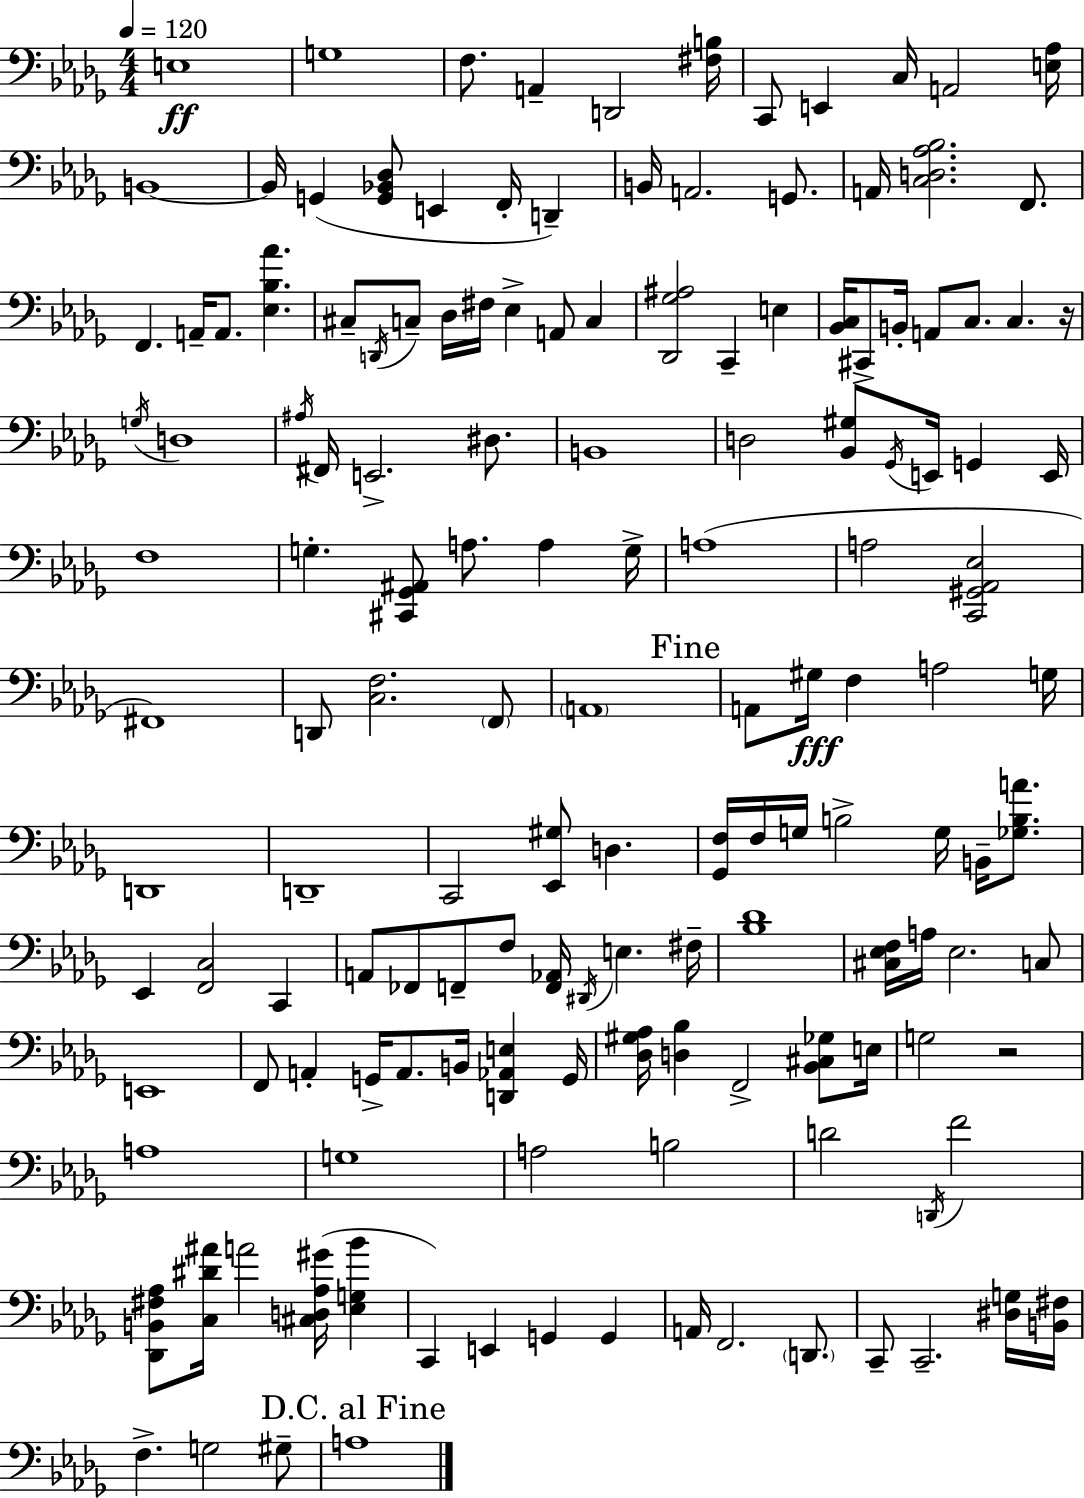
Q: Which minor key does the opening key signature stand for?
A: Bb minor